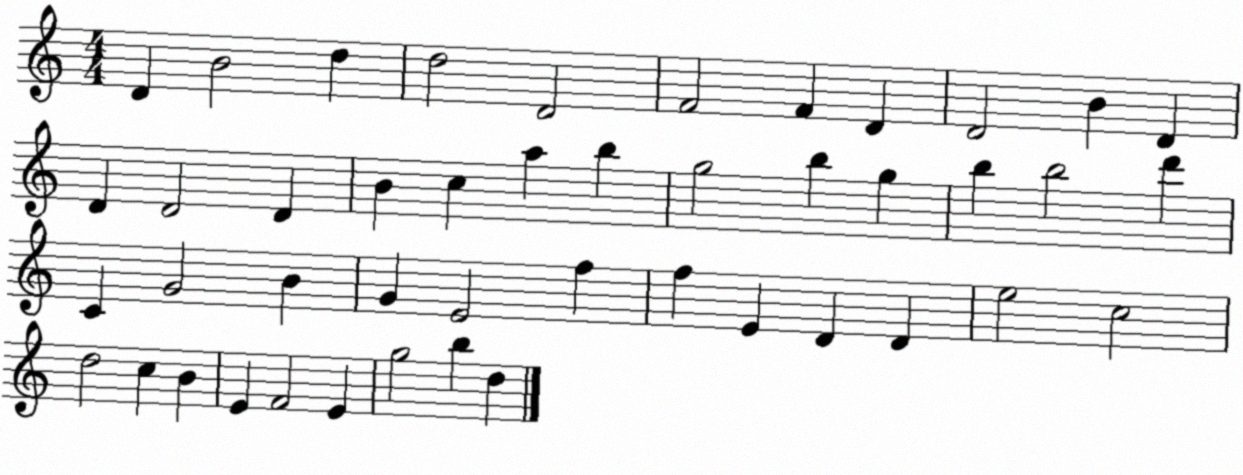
X:1
T:
M:4/4
L:1/8
K:C
D2 B4 d2 | d4 D4 | F4 F2 D2 | D4 B2 D2 |
D2 D4 D2 | B2 c2 a2 b2 | g4 b2 g2 | b2 b4 d'2 |
C2 G4 B2 | G2 E4 f2 | f2 E2 D2 D2 | e4 c4 |
d4 c2 B2 | E2 F4 E2 | g4 b2 d2 |]